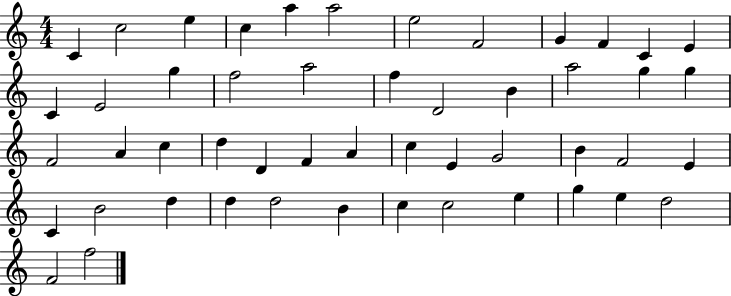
C4/q C5/h E5/q C5/q A5/q A5/h E5/h F4/h G4/q F4/q C4/q E4/q C4/q E4/h G5/q F5/h A5/h F5/q D4/h B4/q A5/h G5/q G5/q F4/h A4/q C5/q D5/q D4/q F4/q A4/q C5/q E4/q G4/h B4/q F4/h E4/q C4/q B4/h D5/q D5/q D5/h B4/q C5/q C5/h E5/q G5/q E5/q D5/h F4/h F5/h